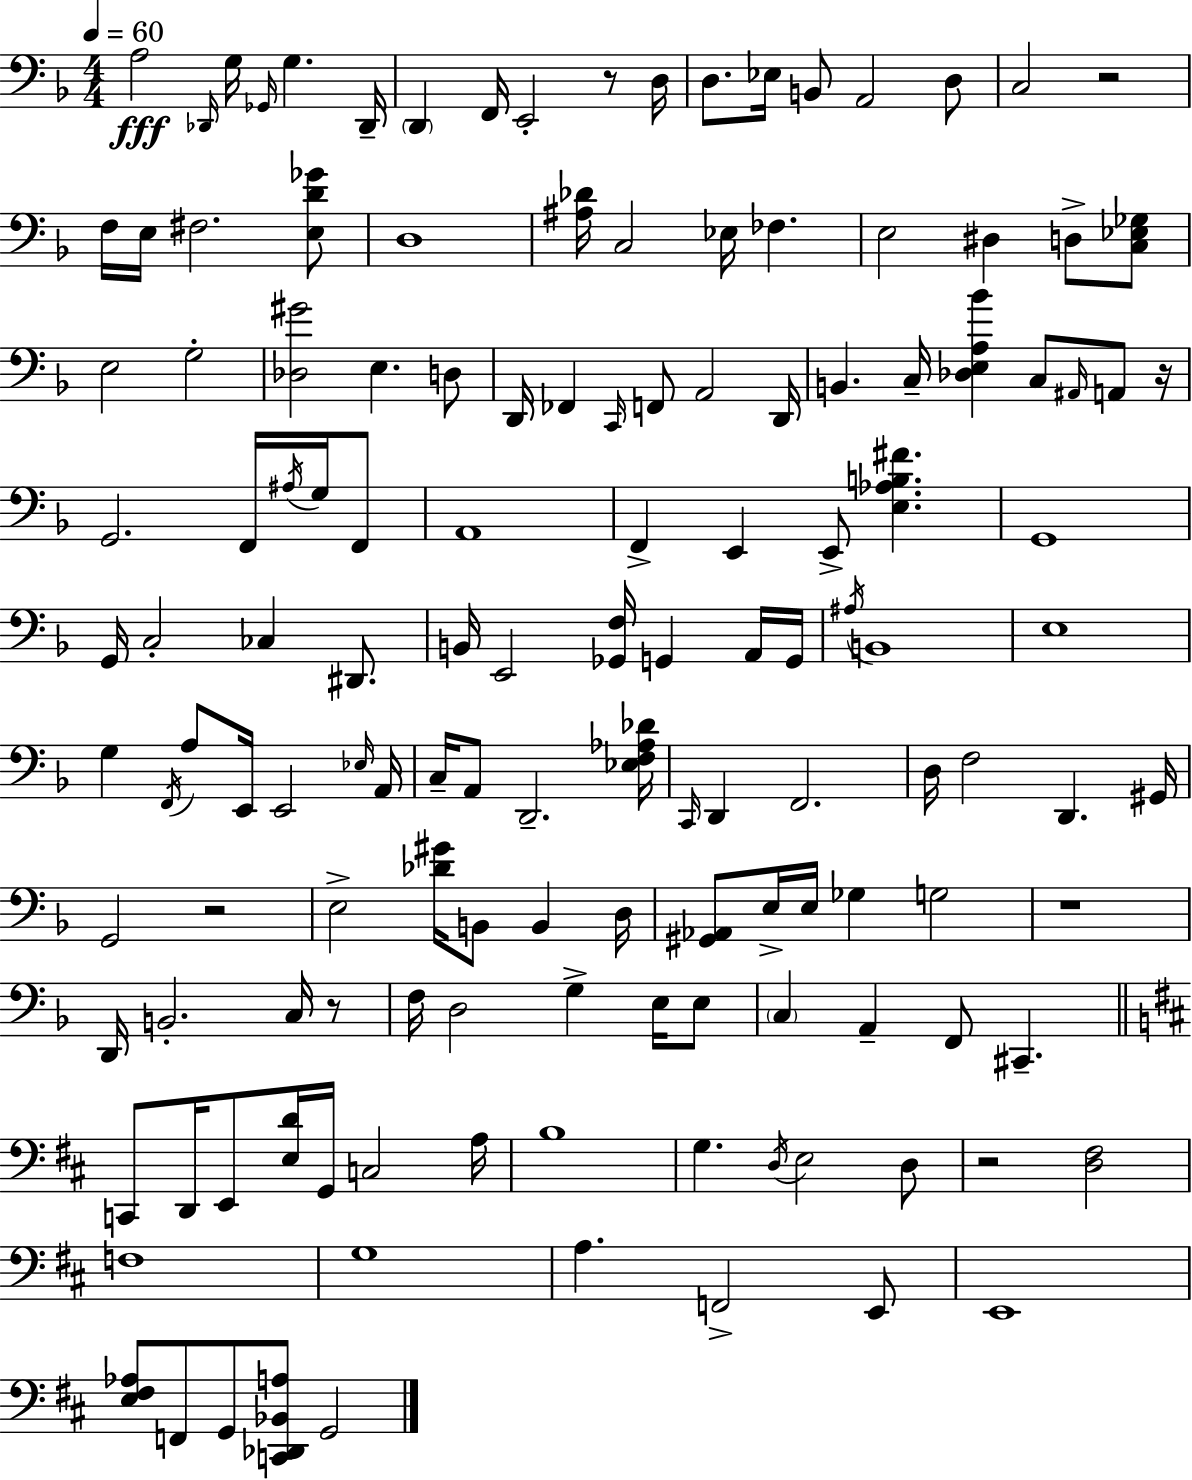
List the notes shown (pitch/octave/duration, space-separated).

A3/h {Db2/s} G3/s {Gb2/s} G3/q. Db2/s D2/q F2/s E2/h R/e D3/s D3/e. Eb3/s B2/e A2/h D3/e C3/h R/h F3/s E3/s F#3/h. [E3,D4,Gb4]/e D3/w [A#3,Db4]/s C3/h Eb3/s Fb3/q. E3/h D#3/q D3/e [C3,Eb3,Gb3]/e E3/h G3/h [Db3,G#4]/h E3/q. D3/e D2/s Fb2/q {C2/s} F2/e A2/h D2/s B2/q. C3/s [Db3,E3,A3,Bb4]/q C3/e {A#2/s} A2/e R/s G2/h. F2/s {A#3/s} G3/s F2/e A2/w F2/q E2/q E2/e [E3,Ab3,B3,F#4]/q. G2/w G2/s C3/h Cb3/q D#2/e. B2/s E2/h [Gb2,F3]/s G2/q A2/s G2/s {A#3/s} B2/w E3/w G3/q {F2/s} A3/e E2/s E2/h {Eb3/s} A2/s C3/s A2/e D2/h. [Eb3,F3,Ab3,Db4]/s {C2/s} D2/q F2/h. D3/s F3/h D2/q. G#2/s G2/h R/h E3/h [Db4,G#4]/s B2/e B2/q D3/s [G#2,Ab2]/e E3/s E3/s Gb3/q G3/h R/w D2/s B2/h. C3/s R/e F3/s D3/h G3/q E3/s E3/e C3/q A2/q F2/e C#2/q. C2/e D2/s E2/e [E3,D4]/s G2/s C3/h A3/s B3/w G3/q. {D3/s} E3/h D3/e R/h [D3,F#3]/h F3/w G3/w A3/q. F2/h E2/e E2/w [E3,F#3,Ab3]/e F2/e G2/e [C2,Db2,Bb2,A3]/e G2/h